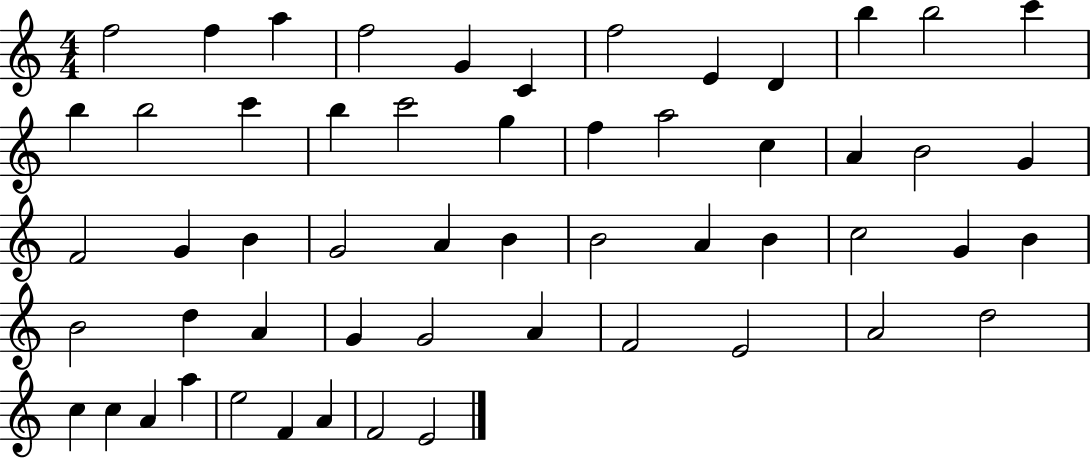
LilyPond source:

{
  \clef treble
  \numericTimeSignature
  \time 4/4
  \key c \major
  f''2 f''4 a''4 | f''2 g'4 c'4 | f''2 e'4 d'4 | b''4 b''2 c'''4 | \break b''4 b''2 c'''4 | b''4 c'''2 g''4 | f''4 a''2 c''4 | a'4 b'2 g'4 | \break f'2 g'4 b'4 | g'2 a'4 b'4 | b'2 a'4 b'4 | c''2 g'4 b'4 | \break b'2 d''4 a'4 | g'4 g'2 a'4 | f'2 e'2 | a'2 d''2 | \break c''4 c''4 a'4 a''4 | e''2 f'4 a'4 | f'2 e'2 | \bar "|."
}